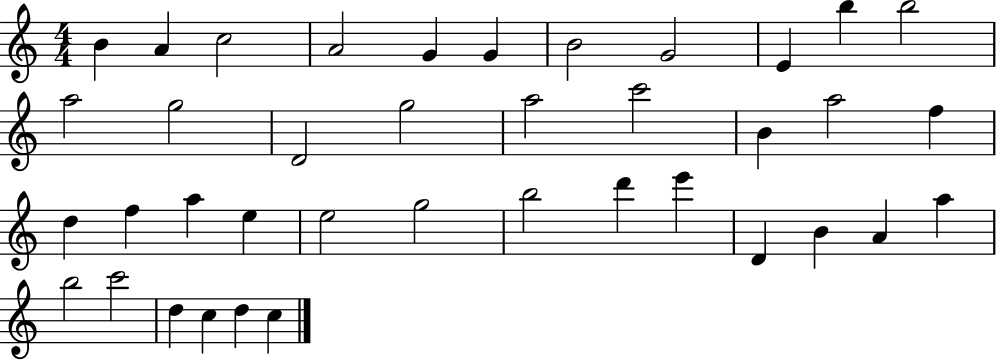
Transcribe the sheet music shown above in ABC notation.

X:1
T:
M:4/4
L:1/8
K:C
B2 A2 c4 | A4 G2 G2 | B4 G4 | E2 b2 b4 |
a4 g4 | D4 g4 | a4 c'4 | B2 a4 f2 |
d2 f2 a2 e2 | e4 g4 | b4 d'2 e'2 | D2 B2 A2 a2 |
b4 c'4 | d2 c2 d2 c2 |]